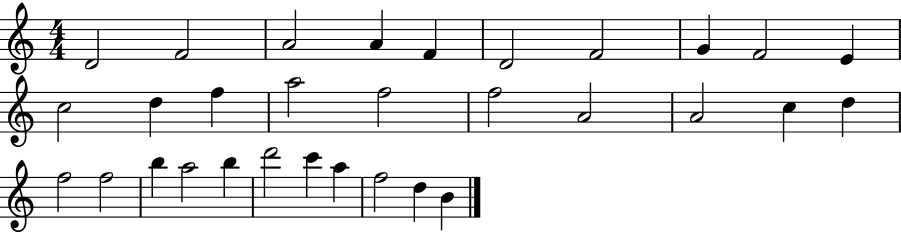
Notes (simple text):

D4/h F4/h A4/h A4/q F4/q D4/h F4/h G4/q F4/h E4/q C5/h D5/q F5/q A5/h F5/h F5/h A4/h A4/h C5/q D5/q F5/h F5/h B5/q A5/h B5/q D6/h C6/q A5/q F5/h D5/q B4/q